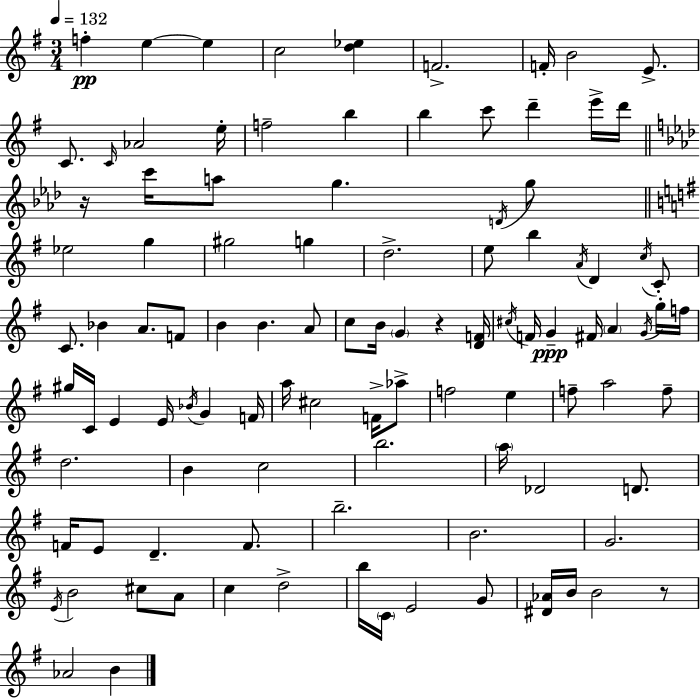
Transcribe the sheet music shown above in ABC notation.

X:1
T:
M:3/4
L:1/8
Q:1/4=132
K:G
!pp!.=f2 e2- e2 | c4 [d_e]2 | !accent!=F6 | .=F/2 B4 !accent!E3/2 |
C3/2 {C/2} _A4 .e/2 | !tenuto!=f4 b2 | b2 c' !tenuto!d'2 !accent!e'/2 d'/2 ||
K:Ab
z/2 c'/2 =a g3 {/=D/2} g ||
K:G
_e4 g2 | ^g4 =g2 | !accent!d6 | e b2 {/A/2} D2 {/c/2} .C |
C3/2 _B2 A3/2 =F | B2 B3 A | c B/2 G2 z2 [D=F]/2 | {/^c/2} =F/2 !ppp!!tenuto!G2 ^F/2 A2 {/G/2} .g/2 =f/2 |
^g/2 C/2 E2 E/2 {/_B/2} =G2 =F/2 | a/2 ^c4 !accent!=F/2 !accent!_a | =f4 e2 | !tenuto!=f a4 !tenuto!=f |
d6 | B2 c4 | b6 | a/2 _D4 =D3/2 |
=F/2 E !tenuto!D3 =F3/2 | !tenuto!b6 | B6 | G6 |
{/E/2} B4 ^c A | c2 !accent!d4 | b/2 C/2 E4 G | [^D_A]/2 B/2 B4 z |
_A4 B2 |]